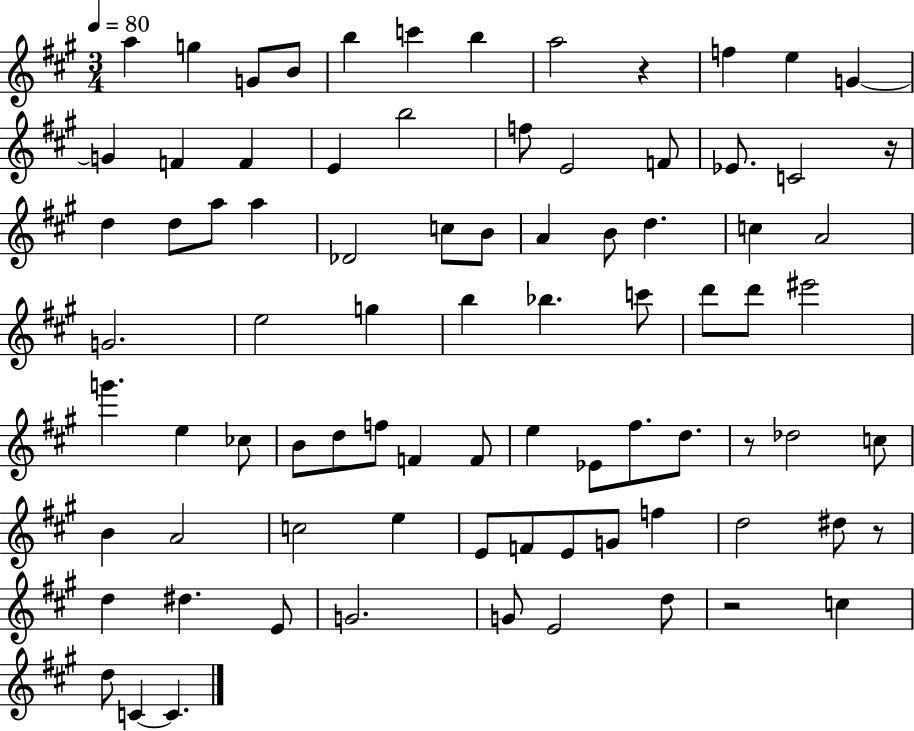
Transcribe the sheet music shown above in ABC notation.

X:1
T:
M:3/4
L:1/8
Q:1/4=80
K:A
a2 =g2 =G B | b2 =c'2 b2 | a4 z2 | =f2 e2 =G2- |
=G2 =F2 =F2 | E2 b4 | =f E4 =F | _E3/2 =C4 z/2 |
d2 d a a2 | _D4 =c B | A2 B d3 | =c2 A4 |
=G6 | e4 =g2 | b2 _b3 =c' | d' d' ^e'4 |
=g'3 e2 _c | B d =f =F2 =F | e2 _E f3/2 d3/2 | z _d4 =c |
B2 A4 | =c4 e2 | E =F E =G =f2 | d4 ^d z |
d2 ^d3 E | =G6 | =G E4 d | z4 =c2 |
d =C2- =C3 |]